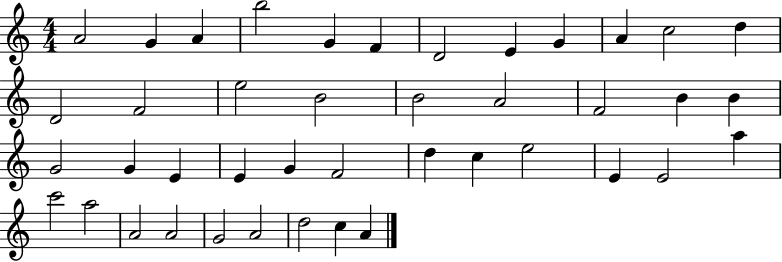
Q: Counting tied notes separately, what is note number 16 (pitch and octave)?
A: B4